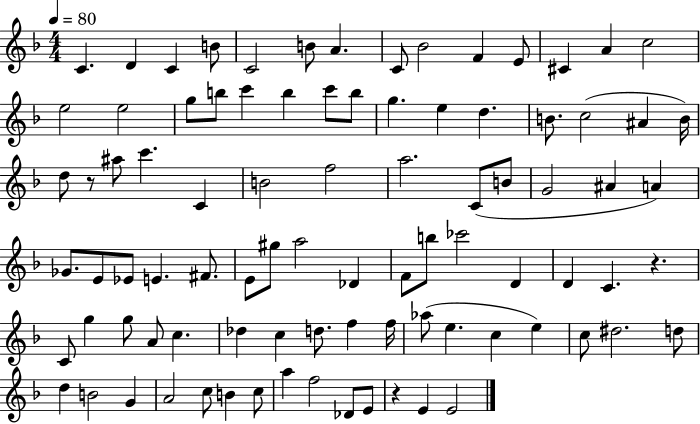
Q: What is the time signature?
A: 4/4